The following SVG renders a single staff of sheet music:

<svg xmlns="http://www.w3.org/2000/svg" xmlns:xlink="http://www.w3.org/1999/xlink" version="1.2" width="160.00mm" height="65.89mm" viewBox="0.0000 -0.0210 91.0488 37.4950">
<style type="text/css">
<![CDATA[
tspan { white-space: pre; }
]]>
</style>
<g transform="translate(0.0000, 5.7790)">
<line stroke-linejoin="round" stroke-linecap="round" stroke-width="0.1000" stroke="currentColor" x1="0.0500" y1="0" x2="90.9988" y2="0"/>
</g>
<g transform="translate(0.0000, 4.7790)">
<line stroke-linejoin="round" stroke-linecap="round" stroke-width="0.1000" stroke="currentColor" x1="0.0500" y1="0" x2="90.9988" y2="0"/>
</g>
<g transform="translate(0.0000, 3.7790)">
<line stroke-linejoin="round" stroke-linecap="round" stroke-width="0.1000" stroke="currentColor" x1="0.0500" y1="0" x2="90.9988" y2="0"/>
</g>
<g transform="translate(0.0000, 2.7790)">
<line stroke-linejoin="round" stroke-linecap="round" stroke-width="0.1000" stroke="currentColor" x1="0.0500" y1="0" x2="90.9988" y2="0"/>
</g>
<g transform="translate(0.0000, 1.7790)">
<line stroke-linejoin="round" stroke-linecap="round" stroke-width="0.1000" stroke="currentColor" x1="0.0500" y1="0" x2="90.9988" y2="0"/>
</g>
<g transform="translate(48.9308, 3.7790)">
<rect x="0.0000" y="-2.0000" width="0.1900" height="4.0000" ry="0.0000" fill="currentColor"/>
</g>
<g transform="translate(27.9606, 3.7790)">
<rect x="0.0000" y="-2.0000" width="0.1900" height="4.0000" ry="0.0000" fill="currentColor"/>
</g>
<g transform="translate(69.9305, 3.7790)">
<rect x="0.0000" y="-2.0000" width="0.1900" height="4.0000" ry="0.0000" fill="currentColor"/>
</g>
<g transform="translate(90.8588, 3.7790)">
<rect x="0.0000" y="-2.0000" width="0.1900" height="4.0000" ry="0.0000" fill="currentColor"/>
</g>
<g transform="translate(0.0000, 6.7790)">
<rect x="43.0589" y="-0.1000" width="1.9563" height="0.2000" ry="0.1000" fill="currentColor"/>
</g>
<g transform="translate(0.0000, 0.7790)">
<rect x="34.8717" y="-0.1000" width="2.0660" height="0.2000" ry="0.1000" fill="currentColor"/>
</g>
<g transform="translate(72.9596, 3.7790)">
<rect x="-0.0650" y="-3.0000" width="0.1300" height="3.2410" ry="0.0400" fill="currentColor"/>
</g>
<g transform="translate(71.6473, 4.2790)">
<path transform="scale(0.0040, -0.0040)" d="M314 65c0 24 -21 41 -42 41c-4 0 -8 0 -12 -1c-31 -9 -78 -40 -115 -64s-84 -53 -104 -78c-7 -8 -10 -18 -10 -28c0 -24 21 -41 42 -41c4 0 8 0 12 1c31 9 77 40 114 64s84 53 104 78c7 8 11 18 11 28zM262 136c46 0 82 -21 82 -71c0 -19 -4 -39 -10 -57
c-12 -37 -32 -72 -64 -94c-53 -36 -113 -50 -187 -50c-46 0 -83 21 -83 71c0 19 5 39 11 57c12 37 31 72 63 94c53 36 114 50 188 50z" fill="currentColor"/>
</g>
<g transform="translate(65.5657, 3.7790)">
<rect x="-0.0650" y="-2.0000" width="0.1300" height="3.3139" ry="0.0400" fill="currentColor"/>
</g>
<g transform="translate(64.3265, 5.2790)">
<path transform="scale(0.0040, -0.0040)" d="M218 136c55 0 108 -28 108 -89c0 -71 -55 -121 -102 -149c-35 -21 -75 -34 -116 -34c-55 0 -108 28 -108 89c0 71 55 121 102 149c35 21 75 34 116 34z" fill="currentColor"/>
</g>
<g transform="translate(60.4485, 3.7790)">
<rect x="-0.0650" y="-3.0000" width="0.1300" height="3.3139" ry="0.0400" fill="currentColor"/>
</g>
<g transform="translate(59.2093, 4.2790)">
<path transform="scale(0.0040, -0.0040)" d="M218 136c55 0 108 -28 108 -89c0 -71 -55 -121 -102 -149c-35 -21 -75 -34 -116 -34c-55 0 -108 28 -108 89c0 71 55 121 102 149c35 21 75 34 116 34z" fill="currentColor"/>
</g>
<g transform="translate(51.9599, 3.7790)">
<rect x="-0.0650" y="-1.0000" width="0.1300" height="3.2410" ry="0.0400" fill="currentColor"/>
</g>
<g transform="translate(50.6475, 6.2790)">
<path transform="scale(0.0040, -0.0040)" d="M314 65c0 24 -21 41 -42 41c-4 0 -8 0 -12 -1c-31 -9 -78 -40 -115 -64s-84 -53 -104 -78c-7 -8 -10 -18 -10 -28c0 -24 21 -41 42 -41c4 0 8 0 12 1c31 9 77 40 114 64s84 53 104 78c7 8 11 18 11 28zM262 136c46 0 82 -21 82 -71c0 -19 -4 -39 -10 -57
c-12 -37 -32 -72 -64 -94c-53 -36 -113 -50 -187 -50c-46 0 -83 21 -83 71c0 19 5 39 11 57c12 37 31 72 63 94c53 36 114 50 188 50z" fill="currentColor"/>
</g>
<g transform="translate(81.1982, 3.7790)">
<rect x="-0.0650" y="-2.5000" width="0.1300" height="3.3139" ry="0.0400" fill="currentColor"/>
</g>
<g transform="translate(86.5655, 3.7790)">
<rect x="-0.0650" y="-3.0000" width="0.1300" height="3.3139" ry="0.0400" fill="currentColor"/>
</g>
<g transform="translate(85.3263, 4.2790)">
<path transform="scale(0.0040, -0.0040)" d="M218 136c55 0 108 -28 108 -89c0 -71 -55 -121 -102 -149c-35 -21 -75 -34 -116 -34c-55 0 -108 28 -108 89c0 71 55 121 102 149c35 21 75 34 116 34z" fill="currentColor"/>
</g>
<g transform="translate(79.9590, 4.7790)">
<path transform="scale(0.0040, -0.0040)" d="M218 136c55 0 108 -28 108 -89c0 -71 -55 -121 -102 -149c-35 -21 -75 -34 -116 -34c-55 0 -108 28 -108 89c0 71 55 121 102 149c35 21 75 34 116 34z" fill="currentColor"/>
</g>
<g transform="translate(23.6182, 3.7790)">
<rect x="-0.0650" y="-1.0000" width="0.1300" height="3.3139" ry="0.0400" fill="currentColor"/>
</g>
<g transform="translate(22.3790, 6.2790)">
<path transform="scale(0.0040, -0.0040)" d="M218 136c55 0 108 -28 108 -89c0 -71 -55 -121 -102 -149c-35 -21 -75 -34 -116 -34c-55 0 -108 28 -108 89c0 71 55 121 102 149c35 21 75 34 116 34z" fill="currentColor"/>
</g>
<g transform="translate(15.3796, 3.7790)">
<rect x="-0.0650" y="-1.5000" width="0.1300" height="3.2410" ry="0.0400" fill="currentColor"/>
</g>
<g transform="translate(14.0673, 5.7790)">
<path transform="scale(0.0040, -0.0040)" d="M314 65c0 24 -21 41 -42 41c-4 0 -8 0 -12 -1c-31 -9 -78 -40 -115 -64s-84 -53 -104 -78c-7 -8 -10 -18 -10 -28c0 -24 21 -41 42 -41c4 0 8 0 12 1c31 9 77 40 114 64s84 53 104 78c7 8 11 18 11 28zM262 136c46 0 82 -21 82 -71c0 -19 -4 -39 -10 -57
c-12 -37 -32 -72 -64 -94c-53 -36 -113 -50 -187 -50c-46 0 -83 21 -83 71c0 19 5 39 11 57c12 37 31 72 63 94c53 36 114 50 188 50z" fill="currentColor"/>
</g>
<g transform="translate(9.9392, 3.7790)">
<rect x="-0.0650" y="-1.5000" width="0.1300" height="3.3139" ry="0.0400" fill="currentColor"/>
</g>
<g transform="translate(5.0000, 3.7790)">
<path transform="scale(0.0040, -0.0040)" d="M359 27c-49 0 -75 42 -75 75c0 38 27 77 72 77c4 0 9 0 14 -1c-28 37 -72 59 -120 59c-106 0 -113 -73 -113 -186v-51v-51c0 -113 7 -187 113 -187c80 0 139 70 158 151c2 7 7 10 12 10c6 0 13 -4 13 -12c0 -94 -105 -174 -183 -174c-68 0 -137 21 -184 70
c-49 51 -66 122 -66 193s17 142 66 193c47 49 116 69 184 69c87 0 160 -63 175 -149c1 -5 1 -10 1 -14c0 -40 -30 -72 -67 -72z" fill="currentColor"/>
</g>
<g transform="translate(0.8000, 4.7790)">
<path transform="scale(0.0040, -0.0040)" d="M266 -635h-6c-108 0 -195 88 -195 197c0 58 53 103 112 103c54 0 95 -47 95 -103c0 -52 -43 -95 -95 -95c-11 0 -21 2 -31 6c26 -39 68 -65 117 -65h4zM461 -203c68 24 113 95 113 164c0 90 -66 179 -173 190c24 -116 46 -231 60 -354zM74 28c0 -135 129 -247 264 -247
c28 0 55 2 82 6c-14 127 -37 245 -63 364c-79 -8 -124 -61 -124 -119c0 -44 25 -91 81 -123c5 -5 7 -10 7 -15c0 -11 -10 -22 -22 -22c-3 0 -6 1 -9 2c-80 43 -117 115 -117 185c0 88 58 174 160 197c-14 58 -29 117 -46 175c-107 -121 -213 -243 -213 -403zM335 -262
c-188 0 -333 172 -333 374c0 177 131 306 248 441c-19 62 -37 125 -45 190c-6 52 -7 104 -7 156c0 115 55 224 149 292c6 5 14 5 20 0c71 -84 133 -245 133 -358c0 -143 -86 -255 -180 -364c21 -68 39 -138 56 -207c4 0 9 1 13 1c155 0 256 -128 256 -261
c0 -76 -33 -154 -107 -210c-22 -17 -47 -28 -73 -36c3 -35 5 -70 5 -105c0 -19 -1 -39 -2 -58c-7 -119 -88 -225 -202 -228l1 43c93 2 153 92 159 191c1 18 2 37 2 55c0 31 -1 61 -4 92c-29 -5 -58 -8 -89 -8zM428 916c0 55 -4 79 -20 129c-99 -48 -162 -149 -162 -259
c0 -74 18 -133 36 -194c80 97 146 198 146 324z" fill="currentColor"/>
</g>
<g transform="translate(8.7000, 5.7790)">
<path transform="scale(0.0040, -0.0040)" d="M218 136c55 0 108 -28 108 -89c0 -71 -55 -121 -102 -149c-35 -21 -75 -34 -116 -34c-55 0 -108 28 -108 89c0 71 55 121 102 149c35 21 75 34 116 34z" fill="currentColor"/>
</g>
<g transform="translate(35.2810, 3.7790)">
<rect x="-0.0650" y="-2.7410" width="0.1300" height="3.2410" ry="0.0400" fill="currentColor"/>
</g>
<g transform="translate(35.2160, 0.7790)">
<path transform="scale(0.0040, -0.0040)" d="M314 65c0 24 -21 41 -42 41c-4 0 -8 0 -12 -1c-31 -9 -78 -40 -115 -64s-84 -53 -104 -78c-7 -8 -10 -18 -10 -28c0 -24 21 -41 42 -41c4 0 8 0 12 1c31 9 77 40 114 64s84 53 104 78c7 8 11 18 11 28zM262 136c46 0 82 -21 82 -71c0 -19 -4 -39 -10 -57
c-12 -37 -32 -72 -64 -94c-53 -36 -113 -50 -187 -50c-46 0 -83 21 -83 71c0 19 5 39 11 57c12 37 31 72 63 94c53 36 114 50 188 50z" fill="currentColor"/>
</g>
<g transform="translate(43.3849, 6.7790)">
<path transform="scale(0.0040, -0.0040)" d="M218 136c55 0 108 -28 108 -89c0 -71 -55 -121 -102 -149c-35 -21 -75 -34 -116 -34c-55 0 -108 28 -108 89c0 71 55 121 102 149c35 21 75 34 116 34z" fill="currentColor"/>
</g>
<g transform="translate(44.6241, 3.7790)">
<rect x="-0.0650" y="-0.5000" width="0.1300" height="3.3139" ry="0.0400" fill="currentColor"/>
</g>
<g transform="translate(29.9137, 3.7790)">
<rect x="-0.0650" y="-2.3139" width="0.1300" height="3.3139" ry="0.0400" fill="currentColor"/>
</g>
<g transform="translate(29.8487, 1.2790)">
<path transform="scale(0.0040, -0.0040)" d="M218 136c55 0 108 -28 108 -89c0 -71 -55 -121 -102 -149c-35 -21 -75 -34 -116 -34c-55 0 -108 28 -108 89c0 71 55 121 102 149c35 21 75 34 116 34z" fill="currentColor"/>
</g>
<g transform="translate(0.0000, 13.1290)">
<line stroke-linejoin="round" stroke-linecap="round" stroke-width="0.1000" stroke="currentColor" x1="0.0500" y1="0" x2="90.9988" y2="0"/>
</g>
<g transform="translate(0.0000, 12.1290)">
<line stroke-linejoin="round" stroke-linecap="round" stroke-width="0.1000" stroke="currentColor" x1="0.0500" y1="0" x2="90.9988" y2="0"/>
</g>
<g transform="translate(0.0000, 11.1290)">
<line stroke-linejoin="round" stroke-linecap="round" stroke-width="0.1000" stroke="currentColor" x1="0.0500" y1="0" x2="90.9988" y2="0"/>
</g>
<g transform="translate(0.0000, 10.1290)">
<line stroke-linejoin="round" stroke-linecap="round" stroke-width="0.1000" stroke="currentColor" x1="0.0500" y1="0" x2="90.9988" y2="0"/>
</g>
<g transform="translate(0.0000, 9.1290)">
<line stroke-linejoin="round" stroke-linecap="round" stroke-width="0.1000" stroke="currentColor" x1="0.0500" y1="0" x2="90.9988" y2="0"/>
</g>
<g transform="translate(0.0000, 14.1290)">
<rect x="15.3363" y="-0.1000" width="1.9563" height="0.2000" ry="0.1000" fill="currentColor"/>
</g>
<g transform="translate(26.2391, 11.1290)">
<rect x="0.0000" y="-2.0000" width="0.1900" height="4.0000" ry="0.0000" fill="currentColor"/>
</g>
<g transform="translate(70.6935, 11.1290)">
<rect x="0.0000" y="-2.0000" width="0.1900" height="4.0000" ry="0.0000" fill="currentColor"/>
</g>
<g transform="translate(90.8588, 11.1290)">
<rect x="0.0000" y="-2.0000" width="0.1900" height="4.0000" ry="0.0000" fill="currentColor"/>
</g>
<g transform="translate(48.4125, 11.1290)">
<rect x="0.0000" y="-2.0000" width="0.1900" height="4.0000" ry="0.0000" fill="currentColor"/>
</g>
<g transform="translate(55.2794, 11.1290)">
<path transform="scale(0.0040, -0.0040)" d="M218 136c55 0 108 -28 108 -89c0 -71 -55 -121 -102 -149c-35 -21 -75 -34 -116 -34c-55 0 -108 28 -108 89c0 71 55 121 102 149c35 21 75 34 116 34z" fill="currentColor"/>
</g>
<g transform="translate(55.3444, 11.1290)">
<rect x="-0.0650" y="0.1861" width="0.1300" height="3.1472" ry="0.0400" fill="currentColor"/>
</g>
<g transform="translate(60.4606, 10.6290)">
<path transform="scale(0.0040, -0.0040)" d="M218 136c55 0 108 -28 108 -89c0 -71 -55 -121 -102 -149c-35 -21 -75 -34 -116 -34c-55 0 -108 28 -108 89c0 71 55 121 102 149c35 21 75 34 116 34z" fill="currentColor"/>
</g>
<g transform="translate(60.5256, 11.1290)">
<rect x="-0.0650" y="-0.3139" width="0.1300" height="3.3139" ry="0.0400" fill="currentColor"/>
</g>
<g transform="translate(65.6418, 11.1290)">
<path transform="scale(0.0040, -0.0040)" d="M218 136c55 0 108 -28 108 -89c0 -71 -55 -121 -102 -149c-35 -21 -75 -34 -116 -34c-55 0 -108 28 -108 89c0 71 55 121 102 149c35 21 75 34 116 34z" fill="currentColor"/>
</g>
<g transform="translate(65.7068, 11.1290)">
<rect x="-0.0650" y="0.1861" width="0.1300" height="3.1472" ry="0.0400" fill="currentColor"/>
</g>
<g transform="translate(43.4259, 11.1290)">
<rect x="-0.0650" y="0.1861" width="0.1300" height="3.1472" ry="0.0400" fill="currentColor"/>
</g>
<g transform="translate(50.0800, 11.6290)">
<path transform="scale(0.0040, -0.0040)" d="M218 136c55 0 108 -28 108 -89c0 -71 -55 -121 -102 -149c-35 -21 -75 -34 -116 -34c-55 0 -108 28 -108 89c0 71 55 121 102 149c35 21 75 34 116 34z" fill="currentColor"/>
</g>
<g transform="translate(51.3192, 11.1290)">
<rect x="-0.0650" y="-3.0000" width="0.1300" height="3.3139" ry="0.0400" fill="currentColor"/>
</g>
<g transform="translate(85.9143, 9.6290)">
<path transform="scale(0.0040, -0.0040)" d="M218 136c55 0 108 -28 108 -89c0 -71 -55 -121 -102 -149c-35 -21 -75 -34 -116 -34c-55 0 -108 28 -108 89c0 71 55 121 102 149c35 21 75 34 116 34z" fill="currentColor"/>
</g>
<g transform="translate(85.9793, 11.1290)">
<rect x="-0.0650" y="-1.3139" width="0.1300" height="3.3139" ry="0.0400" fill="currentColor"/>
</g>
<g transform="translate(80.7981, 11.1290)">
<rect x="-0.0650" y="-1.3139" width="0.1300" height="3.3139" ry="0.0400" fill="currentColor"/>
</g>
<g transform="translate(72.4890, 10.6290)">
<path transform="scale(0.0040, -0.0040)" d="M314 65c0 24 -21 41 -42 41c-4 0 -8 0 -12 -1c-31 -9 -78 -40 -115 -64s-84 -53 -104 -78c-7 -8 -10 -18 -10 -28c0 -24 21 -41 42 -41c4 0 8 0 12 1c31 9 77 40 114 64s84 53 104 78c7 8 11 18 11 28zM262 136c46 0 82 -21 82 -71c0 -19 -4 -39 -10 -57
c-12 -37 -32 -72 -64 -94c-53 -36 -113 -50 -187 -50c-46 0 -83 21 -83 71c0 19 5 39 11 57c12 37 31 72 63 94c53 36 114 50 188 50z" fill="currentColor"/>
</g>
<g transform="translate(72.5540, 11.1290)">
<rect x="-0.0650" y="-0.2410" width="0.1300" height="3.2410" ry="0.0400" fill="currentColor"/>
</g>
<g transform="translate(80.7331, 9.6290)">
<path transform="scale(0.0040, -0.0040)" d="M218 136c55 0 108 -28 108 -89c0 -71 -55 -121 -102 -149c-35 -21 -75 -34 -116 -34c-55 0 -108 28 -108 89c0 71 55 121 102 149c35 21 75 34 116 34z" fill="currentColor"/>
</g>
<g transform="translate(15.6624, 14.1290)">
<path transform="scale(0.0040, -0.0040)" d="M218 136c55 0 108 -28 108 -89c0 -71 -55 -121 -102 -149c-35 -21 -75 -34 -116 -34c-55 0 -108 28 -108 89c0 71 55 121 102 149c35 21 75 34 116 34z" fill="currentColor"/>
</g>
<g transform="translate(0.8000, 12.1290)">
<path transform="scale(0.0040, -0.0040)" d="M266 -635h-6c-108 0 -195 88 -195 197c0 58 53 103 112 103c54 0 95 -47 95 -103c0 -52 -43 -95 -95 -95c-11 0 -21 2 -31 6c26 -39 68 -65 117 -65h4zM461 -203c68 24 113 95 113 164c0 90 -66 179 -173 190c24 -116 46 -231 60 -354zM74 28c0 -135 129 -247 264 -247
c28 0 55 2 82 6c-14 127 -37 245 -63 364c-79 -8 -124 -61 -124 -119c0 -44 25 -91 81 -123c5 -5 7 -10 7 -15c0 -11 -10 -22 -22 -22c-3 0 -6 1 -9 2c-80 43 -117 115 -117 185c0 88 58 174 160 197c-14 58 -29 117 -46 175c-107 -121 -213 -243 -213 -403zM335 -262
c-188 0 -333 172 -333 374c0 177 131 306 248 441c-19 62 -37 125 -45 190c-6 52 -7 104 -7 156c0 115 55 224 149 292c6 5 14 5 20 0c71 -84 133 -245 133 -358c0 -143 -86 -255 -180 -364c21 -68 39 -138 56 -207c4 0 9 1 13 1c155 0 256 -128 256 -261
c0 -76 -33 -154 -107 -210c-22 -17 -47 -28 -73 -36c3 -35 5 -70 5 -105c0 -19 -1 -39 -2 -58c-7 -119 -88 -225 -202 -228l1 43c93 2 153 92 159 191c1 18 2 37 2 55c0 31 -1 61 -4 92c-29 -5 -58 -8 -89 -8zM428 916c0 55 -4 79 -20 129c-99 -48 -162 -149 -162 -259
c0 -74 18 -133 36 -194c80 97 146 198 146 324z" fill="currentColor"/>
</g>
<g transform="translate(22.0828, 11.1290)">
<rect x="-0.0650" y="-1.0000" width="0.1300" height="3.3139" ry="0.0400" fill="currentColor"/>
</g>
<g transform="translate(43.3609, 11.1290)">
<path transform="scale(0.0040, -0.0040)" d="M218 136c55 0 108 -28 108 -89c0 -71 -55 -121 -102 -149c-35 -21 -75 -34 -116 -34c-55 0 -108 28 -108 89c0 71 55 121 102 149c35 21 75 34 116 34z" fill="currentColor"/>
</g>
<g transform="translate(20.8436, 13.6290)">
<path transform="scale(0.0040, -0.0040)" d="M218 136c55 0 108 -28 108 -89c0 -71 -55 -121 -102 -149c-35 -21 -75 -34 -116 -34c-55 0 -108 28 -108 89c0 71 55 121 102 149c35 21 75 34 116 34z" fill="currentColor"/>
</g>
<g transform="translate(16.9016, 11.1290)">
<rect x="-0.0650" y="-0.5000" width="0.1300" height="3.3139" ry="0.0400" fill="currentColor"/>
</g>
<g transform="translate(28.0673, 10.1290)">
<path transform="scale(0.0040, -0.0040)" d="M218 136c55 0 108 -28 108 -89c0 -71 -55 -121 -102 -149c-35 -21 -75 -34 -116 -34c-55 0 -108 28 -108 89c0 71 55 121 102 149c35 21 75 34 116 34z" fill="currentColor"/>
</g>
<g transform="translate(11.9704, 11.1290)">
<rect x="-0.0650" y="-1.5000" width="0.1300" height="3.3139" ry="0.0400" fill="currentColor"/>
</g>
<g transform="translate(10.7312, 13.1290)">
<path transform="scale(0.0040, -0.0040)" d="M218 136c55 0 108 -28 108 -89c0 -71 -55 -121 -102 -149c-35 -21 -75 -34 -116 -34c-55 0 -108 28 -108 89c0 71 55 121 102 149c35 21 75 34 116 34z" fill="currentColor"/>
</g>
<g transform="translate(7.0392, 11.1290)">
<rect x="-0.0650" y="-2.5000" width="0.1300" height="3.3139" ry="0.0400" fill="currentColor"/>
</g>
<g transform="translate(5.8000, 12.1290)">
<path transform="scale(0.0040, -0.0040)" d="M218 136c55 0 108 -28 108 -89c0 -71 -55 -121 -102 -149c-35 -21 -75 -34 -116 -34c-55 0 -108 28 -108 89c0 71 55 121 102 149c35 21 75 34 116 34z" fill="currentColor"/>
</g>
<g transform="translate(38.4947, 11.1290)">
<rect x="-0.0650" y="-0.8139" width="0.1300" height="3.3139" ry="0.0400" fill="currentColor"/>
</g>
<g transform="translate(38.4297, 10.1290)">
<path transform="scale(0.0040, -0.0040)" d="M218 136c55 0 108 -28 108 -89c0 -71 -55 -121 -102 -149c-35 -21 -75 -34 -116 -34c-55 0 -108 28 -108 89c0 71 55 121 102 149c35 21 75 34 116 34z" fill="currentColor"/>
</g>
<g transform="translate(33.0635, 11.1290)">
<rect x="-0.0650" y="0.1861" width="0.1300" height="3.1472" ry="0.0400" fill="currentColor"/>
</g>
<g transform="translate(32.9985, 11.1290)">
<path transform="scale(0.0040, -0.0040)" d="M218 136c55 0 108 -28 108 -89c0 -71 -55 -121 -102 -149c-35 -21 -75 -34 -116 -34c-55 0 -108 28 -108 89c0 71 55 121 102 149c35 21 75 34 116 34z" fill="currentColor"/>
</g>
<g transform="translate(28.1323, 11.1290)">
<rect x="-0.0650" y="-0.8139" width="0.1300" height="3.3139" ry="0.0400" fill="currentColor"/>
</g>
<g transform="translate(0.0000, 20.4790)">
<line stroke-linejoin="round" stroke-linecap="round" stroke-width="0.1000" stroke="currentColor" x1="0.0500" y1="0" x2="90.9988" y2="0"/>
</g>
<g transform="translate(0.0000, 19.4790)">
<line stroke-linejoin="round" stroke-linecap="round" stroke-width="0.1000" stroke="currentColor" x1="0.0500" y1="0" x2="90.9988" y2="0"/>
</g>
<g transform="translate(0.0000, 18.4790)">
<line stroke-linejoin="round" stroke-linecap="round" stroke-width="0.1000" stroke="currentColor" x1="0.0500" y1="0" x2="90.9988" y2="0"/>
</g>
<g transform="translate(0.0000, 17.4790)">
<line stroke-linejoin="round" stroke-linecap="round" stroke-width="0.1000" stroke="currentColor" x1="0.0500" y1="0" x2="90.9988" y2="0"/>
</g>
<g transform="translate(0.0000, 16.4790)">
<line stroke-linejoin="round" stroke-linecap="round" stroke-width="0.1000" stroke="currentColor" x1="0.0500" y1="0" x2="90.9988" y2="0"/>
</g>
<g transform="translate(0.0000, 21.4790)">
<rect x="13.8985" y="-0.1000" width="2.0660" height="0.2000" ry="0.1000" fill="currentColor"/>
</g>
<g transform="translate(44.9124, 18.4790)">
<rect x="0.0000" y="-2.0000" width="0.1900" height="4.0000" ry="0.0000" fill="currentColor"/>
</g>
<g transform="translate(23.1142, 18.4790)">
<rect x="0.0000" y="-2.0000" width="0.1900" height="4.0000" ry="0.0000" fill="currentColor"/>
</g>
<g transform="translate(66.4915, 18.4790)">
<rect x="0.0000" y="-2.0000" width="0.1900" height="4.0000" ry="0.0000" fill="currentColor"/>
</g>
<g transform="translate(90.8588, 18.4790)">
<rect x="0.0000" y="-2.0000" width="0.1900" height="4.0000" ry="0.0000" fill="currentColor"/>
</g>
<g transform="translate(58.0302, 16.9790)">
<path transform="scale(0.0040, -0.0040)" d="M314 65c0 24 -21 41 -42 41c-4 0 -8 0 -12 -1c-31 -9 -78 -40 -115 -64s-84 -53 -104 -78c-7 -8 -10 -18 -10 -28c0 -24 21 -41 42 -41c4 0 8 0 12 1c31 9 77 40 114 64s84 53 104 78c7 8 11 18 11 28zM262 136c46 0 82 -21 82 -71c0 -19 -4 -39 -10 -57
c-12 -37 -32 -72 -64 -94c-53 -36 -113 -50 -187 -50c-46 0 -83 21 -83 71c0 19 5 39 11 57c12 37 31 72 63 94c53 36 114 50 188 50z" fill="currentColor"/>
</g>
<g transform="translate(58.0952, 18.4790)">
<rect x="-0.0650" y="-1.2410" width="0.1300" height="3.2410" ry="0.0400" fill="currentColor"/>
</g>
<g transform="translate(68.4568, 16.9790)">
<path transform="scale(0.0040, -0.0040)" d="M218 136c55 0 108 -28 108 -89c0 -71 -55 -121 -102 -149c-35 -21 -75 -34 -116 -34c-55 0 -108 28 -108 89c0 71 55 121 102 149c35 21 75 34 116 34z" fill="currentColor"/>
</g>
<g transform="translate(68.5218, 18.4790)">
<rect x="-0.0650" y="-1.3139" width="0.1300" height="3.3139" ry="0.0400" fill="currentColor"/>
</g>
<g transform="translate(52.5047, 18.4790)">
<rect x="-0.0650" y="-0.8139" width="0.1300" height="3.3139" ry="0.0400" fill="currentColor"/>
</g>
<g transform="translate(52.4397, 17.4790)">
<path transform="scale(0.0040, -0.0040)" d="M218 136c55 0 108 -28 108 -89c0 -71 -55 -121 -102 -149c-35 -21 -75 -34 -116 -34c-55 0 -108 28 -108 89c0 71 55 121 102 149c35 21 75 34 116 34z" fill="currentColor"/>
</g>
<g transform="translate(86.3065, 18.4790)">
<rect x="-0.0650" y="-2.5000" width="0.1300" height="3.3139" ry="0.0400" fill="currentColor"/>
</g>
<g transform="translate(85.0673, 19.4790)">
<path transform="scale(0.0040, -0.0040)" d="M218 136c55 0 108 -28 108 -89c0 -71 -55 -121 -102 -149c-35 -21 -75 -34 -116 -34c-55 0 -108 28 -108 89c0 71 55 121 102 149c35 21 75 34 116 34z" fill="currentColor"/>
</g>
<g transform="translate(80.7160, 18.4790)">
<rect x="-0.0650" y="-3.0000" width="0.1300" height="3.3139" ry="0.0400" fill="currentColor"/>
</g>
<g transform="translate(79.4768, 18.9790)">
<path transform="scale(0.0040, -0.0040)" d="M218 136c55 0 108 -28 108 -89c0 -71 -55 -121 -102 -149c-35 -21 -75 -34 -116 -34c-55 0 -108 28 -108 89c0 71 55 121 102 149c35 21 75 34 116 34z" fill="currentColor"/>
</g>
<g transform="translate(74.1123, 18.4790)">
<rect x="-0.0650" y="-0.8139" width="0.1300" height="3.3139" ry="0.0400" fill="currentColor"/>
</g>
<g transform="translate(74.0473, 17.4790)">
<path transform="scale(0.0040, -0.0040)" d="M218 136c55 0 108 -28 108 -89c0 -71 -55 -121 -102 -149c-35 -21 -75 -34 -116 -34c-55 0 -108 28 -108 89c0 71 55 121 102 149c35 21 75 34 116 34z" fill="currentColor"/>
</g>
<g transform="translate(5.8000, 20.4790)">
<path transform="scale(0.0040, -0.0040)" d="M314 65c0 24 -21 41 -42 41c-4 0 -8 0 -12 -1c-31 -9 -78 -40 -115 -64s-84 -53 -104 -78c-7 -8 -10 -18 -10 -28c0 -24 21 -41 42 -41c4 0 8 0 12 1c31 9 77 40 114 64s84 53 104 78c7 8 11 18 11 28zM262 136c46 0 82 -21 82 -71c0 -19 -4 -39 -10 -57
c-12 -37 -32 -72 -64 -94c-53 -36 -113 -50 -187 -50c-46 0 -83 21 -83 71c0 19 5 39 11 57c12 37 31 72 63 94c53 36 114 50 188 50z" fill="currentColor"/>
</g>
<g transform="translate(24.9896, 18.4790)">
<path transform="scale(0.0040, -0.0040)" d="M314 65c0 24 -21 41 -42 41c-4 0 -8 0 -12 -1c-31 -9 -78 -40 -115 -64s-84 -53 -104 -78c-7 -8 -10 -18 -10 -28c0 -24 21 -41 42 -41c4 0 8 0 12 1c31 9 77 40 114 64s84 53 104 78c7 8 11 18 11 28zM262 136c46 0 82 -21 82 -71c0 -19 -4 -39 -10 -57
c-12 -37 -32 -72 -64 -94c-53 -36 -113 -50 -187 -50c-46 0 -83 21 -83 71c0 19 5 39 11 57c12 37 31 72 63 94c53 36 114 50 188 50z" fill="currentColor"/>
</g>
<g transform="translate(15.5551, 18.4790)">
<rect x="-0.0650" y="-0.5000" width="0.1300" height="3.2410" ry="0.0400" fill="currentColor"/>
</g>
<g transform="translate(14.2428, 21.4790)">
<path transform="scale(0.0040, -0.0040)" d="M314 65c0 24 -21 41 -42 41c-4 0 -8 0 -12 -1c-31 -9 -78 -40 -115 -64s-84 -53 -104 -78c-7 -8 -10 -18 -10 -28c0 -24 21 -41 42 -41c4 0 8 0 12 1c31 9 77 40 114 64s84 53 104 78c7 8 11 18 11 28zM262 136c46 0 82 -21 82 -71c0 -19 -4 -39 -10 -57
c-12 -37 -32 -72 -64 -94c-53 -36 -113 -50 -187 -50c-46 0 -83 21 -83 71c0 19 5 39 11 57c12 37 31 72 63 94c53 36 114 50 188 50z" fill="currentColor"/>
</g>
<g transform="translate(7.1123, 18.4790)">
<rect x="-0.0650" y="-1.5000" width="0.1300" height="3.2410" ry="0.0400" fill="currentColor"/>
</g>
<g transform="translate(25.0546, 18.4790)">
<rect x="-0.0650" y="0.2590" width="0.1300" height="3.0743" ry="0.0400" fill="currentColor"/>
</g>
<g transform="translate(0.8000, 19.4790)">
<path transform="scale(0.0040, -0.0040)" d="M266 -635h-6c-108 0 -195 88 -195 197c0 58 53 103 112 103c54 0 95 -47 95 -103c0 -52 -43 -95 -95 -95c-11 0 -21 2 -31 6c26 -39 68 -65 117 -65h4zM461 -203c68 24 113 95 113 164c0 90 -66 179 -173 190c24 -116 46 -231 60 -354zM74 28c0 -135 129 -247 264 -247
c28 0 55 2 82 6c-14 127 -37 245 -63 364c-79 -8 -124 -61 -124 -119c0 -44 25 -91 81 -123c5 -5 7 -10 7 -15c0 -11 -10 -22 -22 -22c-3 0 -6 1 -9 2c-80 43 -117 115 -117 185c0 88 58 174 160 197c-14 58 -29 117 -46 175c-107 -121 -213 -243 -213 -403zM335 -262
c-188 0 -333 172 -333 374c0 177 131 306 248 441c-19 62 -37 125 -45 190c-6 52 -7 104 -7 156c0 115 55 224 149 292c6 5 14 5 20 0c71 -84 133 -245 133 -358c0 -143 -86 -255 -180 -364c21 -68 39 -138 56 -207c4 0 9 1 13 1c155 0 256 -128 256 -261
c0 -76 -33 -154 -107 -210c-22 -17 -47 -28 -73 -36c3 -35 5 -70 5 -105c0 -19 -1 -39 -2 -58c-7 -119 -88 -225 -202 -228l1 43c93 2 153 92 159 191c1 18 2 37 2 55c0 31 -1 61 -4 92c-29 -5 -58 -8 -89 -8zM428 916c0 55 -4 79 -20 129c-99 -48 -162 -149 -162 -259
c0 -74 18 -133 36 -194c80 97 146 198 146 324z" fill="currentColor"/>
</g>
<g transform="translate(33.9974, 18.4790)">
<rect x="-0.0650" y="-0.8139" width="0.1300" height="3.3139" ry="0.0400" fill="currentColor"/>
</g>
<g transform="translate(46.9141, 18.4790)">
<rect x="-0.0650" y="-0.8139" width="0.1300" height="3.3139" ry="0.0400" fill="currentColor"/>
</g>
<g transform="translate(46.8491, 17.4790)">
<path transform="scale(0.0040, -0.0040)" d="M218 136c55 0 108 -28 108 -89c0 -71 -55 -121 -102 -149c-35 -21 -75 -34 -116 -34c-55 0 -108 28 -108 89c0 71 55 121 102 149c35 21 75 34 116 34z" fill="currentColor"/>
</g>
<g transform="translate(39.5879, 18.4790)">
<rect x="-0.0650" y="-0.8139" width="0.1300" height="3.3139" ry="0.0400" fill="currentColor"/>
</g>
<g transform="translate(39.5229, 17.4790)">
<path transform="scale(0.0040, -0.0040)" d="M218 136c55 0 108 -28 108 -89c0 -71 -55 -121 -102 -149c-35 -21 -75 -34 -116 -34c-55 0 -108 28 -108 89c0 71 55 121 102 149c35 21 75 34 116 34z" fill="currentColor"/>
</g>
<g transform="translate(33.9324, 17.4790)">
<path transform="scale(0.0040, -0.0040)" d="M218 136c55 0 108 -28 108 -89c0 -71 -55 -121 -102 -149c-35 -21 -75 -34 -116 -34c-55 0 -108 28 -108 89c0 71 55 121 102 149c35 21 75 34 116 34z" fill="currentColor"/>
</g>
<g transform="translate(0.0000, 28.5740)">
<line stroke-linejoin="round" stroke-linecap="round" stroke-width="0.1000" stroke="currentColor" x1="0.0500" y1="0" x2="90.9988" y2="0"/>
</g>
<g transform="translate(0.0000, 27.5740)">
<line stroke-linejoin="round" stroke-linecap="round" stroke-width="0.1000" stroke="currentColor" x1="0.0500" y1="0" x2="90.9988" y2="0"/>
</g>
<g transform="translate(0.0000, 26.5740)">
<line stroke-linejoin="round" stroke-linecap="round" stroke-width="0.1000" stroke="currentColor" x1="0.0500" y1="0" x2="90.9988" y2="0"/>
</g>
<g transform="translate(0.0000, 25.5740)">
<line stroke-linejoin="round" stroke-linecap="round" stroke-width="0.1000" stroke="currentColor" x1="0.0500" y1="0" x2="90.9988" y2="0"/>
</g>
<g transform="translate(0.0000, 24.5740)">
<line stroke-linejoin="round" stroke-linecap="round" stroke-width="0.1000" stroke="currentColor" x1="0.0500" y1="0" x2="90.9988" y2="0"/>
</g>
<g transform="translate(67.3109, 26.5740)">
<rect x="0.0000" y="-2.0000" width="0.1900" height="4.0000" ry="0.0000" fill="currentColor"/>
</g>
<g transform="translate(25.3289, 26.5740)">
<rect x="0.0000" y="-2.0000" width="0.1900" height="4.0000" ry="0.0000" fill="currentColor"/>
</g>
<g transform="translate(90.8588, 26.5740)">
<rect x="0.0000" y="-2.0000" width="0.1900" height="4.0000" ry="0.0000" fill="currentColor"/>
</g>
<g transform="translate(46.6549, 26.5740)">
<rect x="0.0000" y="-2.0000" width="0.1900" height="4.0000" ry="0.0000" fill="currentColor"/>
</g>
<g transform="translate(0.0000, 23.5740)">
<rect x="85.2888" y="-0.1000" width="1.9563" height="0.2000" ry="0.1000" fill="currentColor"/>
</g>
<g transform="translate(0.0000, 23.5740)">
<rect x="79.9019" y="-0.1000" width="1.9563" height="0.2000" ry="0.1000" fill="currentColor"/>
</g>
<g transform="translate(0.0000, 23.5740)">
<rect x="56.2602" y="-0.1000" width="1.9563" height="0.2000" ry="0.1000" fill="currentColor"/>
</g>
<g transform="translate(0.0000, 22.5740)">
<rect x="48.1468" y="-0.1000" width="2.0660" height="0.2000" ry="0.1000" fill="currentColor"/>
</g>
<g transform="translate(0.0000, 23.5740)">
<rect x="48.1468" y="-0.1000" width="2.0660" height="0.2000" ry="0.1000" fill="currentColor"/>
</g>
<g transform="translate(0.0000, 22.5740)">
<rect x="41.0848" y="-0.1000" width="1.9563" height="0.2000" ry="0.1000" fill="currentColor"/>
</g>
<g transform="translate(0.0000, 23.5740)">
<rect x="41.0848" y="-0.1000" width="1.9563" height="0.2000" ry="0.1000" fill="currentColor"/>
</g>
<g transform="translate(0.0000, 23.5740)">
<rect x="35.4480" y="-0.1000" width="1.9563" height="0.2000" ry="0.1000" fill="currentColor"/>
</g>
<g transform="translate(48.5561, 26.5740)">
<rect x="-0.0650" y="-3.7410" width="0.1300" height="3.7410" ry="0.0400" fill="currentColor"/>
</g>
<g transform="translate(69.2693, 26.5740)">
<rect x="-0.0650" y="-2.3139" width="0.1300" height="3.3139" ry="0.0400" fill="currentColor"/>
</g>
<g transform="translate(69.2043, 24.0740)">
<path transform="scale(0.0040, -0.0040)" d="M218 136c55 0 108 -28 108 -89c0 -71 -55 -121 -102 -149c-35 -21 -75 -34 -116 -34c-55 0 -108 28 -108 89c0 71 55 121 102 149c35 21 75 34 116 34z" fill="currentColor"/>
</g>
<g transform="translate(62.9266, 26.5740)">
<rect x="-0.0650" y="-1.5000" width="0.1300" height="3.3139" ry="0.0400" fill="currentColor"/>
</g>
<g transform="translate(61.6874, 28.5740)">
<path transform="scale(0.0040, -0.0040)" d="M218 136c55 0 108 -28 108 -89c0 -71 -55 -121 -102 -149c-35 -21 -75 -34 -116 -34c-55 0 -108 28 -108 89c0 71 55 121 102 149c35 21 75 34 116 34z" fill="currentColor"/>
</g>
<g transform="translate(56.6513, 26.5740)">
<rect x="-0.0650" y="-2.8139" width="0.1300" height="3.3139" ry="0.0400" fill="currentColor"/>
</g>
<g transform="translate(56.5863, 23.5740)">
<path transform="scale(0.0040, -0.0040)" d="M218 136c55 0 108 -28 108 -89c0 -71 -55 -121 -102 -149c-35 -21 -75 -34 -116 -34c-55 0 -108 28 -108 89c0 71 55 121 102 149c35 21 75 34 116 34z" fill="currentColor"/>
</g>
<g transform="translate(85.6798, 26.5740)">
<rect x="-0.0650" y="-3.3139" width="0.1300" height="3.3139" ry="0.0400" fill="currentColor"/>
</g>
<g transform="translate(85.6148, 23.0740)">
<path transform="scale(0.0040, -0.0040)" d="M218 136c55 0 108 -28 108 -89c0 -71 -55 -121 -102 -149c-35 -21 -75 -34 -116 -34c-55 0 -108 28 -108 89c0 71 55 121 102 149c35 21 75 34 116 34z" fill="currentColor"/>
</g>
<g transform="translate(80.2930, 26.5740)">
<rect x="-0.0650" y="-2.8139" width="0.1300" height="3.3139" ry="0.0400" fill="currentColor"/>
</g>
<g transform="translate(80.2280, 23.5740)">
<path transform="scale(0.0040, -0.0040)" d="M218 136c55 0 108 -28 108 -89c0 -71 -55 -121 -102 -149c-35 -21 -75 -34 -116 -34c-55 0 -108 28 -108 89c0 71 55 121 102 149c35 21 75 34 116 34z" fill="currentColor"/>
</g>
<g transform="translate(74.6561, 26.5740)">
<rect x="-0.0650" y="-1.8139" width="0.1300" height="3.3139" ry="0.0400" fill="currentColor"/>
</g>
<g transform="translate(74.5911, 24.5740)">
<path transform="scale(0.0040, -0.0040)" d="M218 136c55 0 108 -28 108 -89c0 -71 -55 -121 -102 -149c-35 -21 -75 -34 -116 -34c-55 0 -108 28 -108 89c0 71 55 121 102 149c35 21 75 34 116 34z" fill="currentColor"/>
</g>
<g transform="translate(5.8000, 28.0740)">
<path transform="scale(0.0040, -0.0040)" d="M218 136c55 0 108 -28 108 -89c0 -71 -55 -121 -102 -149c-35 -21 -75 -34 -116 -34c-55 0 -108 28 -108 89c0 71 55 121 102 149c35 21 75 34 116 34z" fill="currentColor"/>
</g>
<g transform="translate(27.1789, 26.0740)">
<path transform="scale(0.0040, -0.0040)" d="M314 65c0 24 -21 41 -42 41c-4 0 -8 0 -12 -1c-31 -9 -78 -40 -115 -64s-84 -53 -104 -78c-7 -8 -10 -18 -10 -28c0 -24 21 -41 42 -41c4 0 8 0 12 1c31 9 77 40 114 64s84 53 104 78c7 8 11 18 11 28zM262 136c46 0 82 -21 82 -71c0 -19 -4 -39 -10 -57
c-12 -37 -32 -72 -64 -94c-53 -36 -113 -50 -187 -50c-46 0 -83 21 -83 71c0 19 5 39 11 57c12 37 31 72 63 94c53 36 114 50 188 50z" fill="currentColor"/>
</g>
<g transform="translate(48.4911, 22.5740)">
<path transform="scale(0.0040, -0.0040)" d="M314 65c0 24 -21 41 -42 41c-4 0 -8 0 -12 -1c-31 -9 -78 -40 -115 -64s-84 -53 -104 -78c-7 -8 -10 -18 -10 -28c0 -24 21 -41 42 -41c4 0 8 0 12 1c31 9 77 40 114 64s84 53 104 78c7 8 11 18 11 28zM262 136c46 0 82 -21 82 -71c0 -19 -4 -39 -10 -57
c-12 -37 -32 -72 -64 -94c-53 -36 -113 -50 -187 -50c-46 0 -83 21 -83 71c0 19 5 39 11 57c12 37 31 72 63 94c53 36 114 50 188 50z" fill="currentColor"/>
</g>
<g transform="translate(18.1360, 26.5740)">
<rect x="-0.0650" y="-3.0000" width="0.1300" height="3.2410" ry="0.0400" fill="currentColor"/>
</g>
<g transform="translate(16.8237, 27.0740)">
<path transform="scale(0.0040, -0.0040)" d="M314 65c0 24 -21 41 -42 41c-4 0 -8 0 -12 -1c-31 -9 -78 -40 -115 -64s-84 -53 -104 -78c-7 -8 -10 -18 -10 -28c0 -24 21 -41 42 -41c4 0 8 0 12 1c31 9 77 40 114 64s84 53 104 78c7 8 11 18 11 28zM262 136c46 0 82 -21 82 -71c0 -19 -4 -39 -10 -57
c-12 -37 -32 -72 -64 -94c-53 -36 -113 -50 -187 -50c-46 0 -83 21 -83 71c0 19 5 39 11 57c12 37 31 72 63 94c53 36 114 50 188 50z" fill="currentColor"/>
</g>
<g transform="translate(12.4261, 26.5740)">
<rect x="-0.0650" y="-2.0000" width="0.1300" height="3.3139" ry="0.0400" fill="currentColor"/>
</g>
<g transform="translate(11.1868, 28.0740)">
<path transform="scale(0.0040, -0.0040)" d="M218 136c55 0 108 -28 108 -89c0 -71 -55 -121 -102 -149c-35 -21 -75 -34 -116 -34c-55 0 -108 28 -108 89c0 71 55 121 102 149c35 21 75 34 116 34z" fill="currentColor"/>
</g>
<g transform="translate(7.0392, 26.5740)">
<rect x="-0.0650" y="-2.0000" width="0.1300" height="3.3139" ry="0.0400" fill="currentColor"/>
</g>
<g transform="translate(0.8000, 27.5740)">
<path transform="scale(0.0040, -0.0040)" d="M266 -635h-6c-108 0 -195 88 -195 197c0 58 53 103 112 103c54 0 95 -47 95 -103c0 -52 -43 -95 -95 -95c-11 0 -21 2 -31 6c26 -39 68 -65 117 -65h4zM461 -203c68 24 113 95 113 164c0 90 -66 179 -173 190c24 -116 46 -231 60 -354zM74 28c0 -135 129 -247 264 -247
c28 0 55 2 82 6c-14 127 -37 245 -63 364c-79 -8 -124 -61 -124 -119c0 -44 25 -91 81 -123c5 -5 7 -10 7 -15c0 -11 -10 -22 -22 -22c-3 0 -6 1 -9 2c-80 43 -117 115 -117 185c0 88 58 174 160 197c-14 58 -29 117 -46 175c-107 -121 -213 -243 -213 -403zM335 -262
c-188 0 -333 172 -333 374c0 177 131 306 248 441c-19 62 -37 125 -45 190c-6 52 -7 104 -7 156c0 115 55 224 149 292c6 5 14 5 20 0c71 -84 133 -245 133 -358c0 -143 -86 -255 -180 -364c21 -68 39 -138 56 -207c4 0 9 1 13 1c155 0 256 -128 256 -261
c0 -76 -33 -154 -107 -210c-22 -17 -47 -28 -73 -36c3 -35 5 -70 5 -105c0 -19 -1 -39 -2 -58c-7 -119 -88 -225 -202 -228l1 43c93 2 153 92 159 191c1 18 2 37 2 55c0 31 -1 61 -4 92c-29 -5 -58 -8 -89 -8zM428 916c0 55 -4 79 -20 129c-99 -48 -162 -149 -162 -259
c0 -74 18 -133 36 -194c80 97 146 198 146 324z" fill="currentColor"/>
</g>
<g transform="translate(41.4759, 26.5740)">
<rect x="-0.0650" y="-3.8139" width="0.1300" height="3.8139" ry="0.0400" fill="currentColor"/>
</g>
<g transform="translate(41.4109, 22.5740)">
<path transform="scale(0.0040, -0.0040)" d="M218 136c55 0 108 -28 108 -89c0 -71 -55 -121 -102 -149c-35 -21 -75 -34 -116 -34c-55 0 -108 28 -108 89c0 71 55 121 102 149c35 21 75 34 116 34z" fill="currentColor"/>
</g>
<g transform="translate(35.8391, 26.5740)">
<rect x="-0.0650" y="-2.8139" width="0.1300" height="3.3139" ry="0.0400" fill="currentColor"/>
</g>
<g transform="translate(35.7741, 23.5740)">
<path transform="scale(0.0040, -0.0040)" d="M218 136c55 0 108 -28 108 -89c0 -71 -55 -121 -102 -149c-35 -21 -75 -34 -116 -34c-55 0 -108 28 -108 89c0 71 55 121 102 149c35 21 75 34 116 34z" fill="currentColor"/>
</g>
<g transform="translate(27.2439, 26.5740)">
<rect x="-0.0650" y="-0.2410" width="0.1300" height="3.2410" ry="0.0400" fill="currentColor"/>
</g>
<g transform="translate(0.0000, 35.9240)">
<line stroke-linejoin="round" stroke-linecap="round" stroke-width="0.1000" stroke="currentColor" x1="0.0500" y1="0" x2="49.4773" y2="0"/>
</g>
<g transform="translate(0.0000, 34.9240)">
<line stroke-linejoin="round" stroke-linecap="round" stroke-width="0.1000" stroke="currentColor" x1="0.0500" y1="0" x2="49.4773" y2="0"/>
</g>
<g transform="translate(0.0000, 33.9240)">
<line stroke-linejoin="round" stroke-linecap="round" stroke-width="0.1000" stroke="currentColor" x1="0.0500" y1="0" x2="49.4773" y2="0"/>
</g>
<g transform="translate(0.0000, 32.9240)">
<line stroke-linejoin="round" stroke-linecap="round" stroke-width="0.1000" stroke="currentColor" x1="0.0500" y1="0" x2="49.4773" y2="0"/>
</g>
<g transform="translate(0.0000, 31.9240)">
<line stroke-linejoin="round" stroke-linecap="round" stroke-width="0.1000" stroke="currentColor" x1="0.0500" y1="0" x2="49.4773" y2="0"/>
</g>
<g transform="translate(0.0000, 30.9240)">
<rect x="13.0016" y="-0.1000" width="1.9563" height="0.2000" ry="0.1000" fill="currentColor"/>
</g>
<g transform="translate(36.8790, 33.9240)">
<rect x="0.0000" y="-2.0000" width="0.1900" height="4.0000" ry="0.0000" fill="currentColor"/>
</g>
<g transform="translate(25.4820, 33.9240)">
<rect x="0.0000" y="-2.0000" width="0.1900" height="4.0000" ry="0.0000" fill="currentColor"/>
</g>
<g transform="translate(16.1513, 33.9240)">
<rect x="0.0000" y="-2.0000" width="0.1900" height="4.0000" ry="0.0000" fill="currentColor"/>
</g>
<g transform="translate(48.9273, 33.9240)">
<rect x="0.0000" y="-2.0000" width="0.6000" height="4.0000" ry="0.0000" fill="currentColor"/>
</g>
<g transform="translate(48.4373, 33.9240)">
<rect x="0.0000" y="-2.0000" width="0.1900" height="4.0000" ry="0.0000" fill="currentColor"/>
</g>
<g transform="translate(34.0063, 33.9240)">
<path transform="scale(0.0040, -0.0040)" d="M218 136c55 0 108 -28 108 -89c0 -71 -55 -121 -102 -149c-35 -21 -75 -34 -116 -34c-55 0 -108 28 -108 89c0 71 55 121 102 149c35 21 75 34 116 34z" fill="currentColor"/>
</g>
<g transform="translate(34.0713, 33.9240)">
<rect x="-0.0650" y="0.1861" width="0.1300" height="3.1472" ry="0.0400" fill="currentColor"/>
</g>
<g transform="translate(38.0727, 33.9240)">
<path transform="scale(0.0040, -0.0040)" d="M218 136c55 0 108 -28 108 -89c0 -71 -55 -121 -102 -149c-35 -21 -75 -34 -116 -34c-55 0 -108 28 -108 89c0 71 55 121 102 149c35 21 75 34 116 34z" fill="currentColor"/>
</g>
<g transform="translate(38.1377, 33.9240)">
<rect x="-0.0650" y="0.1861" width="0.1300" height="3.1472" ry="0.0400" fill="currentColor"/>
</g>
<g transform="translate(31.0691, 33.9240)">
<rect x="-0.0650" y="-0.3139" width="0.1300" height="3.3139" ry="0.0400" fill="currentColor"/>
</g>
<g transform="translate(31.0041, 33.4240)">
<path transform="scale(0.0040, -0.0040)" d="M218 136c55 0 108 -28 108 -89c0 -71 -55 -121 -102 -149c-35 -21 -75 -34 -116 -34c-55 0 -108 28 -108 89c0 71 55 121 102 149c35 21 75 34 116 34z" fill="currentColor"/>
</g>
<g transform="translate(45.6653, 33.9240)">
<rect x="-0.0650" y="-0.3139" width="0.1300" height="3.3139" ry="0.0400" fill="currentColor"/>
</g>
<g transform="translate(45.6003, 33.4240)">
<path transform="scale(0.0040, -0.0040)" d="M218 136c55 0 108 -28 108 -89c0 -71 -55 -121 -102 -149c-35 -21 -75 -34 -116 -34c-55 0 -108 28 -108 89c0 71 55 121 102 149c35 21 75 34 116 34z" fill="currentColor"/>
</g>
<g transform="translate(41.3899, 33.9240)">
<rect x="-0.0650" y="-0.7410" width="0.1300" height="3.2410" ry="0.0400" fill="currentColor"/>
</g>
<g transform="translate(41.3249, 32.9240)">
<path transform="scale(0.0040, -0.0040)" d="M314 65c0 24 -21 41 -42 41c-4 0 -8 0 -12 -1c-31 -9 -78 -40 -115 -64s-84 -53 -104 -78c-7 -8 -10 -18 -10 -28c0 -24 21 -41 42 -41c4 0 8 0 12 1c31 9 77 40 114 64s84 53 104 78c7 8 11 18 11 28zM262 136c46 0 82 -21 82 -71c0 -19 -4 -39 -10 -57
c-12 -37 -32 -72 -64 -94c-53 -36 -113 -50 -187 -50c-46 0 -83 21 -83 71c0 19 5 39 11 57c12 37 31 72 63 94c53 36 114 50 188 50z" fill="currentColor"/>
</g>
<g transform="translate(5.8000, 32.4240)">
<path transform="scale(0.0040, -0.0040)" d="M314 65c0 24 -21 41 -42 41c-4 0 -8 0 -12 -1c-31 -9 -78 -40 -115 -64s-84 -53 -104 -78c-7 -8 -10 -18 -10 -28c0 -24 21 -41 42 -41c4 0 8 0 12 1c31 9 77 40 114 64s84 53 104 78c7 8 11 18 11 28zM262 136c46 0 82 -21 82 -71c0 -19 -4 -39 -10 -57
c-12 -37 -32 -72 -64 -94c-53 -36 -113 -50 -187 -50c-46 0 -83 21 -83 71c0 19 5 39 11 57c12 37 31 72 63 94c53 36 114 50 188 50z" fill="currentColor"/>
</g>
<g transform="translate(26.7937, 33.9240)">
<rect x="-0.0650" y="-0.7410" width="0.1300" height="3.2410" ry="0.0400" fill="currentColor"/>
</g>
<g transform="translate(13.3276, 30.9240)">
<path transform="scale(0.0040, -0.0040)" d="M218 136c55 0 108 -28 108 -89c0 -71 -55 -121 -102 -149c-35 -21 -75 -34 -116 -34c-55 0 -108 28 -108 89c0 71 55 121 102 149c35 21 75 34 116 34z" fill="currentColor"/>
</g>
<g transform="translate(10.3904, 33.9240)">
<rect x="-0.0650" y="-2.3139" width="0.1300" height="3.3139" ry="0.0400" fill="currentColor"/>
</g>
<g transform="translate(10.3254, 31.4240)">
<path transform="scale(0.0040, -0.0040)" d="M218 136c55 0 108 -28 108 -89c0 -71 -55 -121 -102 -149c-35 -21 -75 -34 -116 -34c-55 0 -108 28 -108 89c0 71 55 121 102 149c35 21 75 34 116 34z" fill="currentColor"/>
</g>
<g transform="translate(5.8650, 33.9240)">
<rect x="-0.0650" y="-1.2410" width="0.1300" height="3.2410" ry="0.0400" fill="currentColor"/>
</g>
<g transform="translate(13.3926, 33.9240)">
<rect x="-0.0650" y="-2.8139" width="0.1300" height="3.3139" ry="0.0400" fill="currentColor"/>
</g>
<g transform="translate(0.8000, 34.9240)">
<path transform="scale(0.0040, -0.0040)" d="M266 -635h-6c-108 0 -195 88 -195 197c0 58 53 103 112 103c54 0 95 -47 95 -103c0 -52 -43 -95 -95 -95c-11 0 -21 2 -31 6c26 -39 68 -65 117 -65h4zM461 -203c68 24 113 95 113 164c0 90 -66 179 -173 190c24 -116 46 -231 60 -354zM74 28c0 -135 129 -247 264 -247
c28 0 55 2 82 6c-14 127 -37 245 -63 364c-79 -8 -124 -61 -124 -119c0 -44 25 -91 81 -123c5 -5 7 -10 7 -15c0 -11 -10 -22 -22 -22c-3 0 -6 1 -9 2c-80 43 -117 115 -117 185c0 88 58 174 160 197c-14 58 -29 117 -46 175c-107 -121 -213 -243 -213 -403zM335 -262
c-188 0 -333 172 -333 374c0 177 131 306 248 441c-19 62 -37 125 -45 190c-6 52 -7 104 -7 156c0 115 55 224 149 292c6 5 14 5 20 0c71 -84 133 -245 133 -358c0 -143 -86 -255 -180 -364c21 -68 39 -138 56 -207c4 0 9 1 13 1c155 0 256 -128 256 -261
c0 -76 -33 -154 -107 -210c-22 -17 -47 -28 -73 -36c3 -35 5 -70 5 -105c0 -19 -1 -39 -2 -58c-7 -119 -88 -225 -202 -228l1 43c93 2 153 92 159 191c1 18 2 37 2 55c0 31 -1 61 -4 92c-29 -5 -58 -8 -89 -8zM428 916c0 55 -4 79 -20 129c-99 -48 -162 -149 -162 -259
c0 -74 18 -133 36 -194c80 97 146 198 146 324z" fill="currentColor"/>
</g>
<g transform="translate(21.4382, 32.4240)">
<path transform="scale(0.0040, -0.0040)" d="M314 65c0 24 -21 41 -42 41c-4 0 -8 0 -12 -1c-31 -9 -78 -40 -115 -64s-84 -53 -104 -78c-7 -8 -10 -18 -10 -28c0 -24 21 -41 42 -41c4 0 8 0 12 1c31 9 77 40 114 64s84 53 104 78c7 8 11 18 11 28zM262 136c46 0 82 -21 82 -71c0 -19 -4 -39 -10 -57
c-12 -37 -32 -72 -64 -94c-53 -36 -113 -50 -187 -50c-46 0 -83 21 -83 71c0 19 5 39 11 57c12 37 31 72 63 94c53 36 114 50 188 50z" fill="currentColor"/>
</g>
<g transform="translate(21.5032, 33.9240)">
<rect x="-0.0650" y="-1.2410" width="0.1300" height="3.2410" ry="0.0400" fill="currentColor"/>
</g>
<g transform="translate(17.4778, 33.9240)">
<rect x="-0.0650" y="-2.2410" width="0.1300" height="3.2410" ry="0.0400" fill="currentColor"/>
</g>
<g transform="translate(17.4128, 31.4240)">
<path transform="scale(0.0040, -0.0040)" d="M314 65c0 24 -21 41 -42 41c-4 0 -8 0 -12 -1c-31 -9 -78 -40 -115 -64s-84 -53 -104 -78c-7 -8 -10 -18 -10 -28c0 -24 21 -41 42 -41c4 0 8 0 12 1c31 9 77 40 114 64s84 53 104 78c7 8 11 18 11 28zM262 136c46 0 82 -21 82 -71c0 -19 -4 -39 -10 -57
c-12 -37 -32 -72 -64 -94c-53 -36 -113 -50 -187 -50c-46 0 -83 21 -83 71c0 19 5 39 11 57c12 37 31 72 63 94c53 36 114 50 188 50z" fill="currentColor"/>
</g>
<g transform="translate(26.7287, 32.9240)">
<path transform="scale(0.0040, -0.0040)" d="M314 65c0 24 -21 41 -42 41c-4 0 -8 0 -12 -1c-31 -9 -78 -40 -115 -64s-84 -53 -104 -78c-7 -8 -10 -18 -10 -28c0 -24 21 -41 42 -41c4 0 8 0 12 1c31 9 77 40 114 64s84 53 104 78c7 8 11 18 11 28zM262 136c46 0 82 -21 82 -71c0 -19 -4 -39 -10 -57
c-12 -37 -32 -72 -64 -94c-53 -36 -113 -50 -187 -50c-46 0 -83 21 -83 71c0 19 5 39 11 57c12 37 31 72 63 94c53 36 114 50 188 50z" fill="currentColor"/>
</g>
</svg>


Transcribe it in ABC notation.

X:1
T:
M:C
L:1/8
K:C
E2 E4 D2 | g2 a4 C2 | D4 A2 F2 | A4 G2 A2 |
G2 E2 C2 D2 | d2 B2 d2 B2 | A2 B2 c2 B2 | c4 e2 e2 |
E4 C4 | B4 d2 d2 | d2 d2 e4 | e2 d2 A2 G2 |
F2 F2 A4 | c4 a2 c'2 | c'4 a2 E2 | g2 f2 a2 b2 |
e4 g2 a2 | g4 e4 | d4 c2 B2 | B2 d4 c2 |]